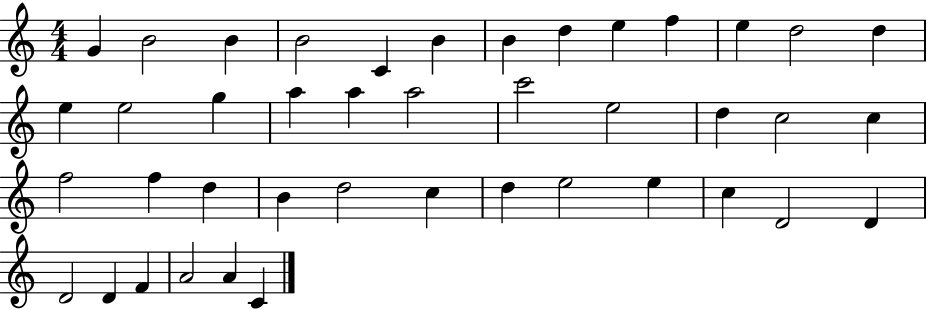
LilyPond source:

{
  \clef treble
  \numericTimeSignature
  \time 4/4
  \key c \major
  g'4 b'2 b'4 | b'2 c'4 b'4 | b'4 d''4 e''4 f''4 | e''4 d''2 d''4 | \break e''4 e''2 g''4 | a''4 a''4 a''2 | c'''2 e''2 | d''4 c''2 c''4 | \break f''2 f''4 d''4 | b'4 d''2 c''4 | d''4 e''2 e''4 | c''4 d'2 d'4 | \break d'2 d'4 f'4 | a'2 a'4 c'4 | \bar "|."
}